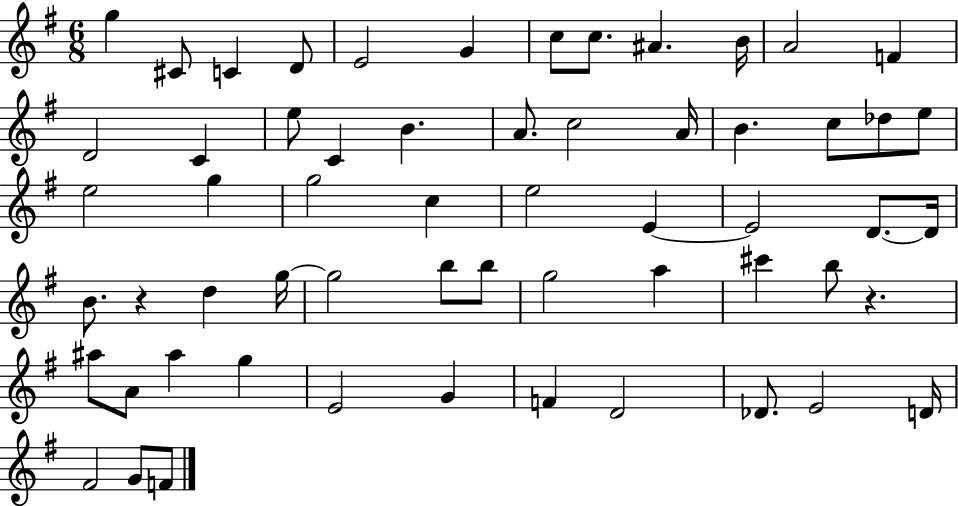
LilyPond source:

{
  \clef treble
  \numericTimeSignature
  \time 6/8
  \key g \major
  g''4 cis'8 c'4 d'8 | e'2 g'4 | c''8 c''8. ais'4. b'16 | a'2 f'4 | \break d'2 c'4 | e''8 c'4 b'4. | a'8. c''2 a'16 | b'4. c''8 des''8 e''8 | \break e''2 g''4 | g''2 c''4 | e''2 e'4~ | e'2 d'8.~ d'16 | \break b'8. r4 d''4 g''16~ | g''2 b''8 b''8 | g''2 a''4 | cis'''4 b''8 r4. | \break ais''8 a'8 ais''4 g''4 | e'2 g'4 | f'4 d'2 | des'8. e'2 d'16 | \break fis'2 g'8 f'8 | \bar "|."
}